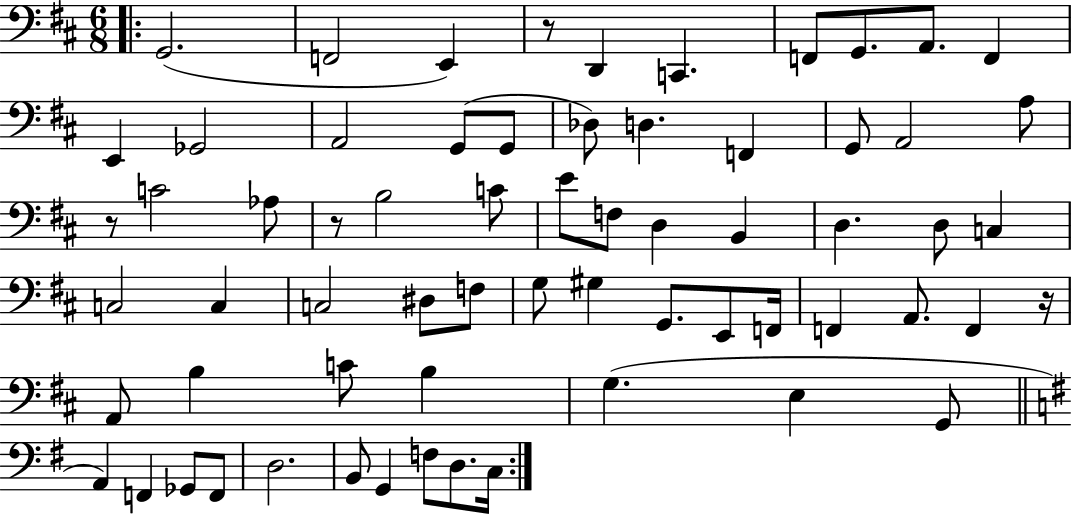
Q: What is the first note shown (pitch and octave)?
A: G2